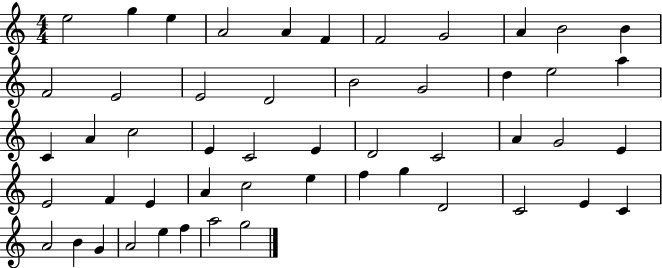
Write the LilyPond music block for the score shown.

{
  \clef treble
  \numericTimeSignature
  \time 4/4
  \key c \major
  e''2 g''4 e''4 | a'2 a'4 f'4 | f'2 g'2 | a'4 b'2 b'4 | \break f'2 e'2 | e'2 d'2 | b'2 g'2 | d''4 e''2 a''4 | \break c'4 a'4 c''2 | e'4 c'2 e'4 | d'2 c'2 | a'4 g'2 e'4 | \break e'2 f'4 e'4 | a'4 c''2 e''4 | f''4 g''4 d'2 | c'2 e'4 c'4 | \break a'2 b'4 g'4 | a'2 e''4 f''4 | a''2 g''2 | \bar "|."
}